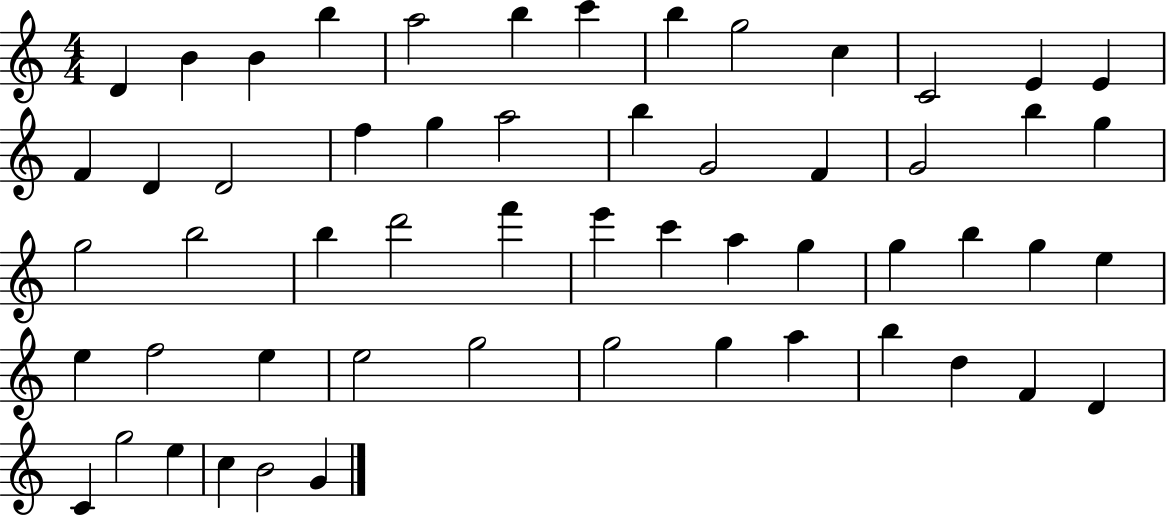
D4/q B4/q B4/q B5/q A5/h B5/q C6/q B5/q G5/h C5/q C4/h E4/q E4/q F4/q D4/q D4/h F5/q G5/q A5/h B5/q G4/h F4/q G4/h B5/q G5/q G5/h B5/h B5/q D6/h F6/q E6/q C6/q A5/q G5/q G5/q B5/q G5/q E5/q E5/q F5/h E5/q E5/h G5/h G5/h G5/q A5/q B5/q D5/q F4/q D4/q C4/q G5/h E5/q C5/q B4/h G4/q